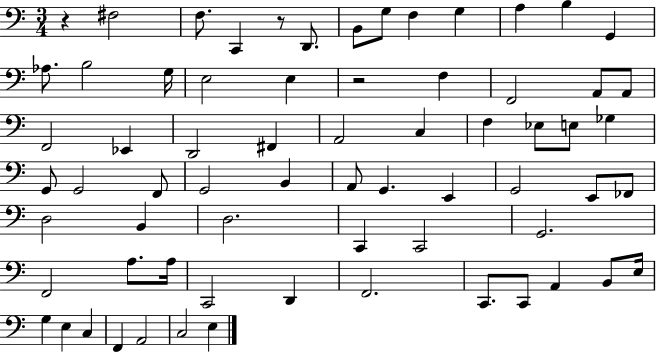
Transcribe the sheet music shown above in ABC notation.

X:1
T:
M:3/4
L:1/8
K:C clef=bass
z2 ^F,4 | F,3/2 C,,2 z D,,3/2 | B,, G, F,2 G,2 | A,2 B,2 G,,2 |
_A,3/2 B,4 G,/2 | E,4 E,2 | z4 F,2 | F,,4 A,, A,, |
F,,4 _E,,2 | D,,4 ^F,,2 | A,,4 C,2 | F,2 _E, =E, _G,2 |
G,, G,,4 F,, | G,,4 B,,2 | A,, G,,3 E,,2 | G,,4 E,, _F,, |
D,4 B,,2 | D,6 | C,,2 C,,4 | G,,6 |
F,,4 A,3/2 A,/2 | C,,4 D,,2 | F,,6 | C,,3/2 C,, A,,2 B,, E,/2 |
G,2 E,2 C,2 | F,,2 A,,4 | C,4 E,2 |]